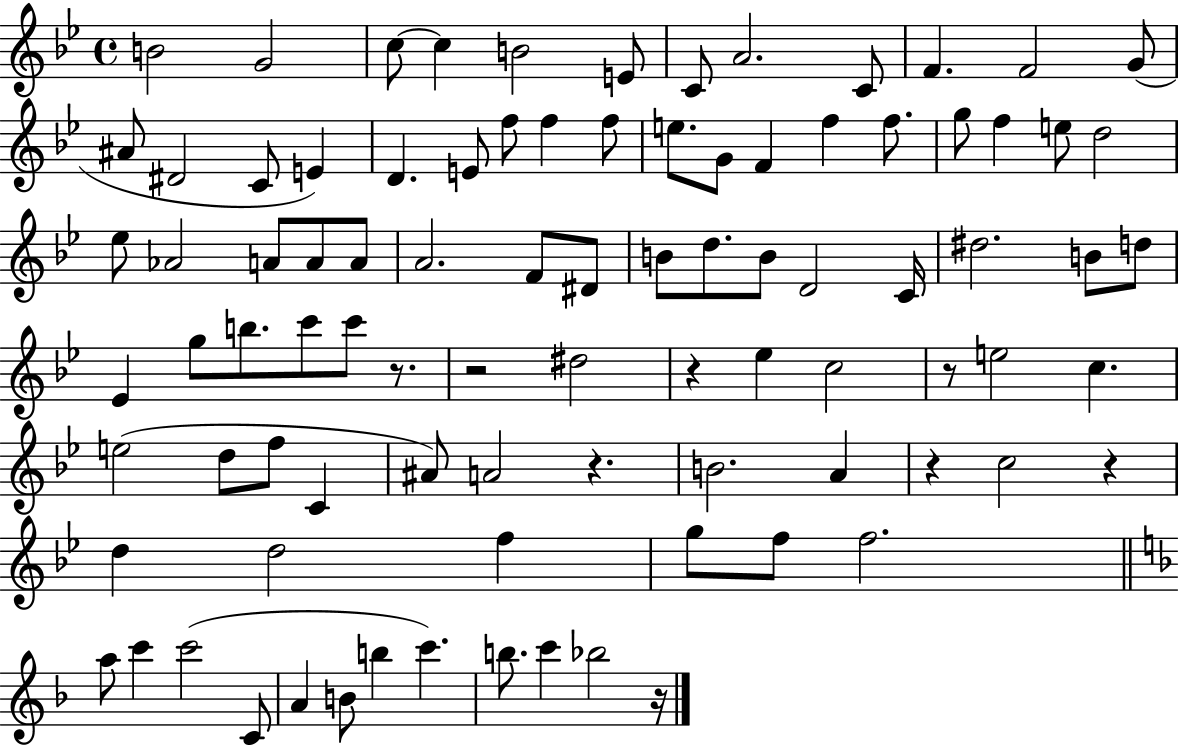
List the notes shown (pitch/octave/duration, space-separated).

B4/h G4/h C5/e C5/q B4/h E4/e C4/e A4/h. C4/e F4/q. F4/h G4/e A#4/e D#4/h C4/e E4/q D4/q. E4/e F5/e F5/q F5/e E5/e. G4/e F4/q F5/q F5/e. G5/e F5/q E5/e D5/h Eb5/e Ab4/h A4/e A4/e A4/e A4/h. F4/e D#4/e B4/e D5/e. B4/e D4/h C4/s D#5/h. B4/e D5/e Eb4/q G5/e B5/e. C6/e C6/e R/e. R/h D#5/h R/q Eb5/q C5/h R/e E5/h C5/q. E5/h D5/e F5/e C4/q A#4/e A4/h R/q. B4/h. A4/q R/q C5/h R/q D5/q D5/h F5/q G5/e F5/e F5/h. A5/e C6/q C6/h C4/e A4/q B4/e B5/q C6/q. B5/e. C6/q Bb5/h R/s